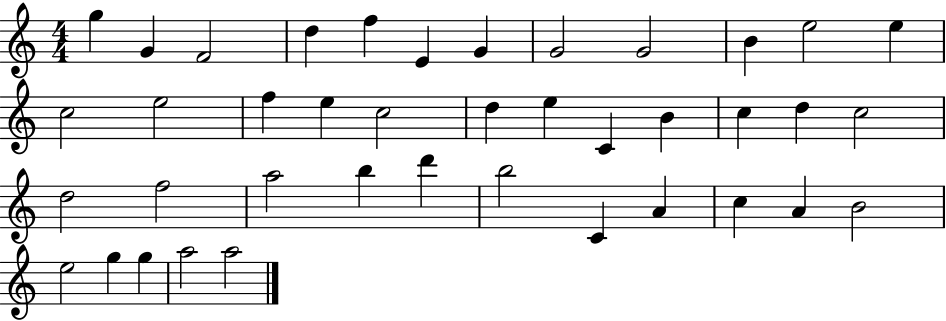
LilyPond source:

{
  \clef treble
  \numericTimeSignature
  \time 4/4
  \key c \major
  g''4 g'4 f'2 | d''4 f''4 e'4 g'4 | g'2 g'2 | b'4 e''2 e''4 | \break c''2 e''2 | f''4 e''4 c''2 | d''4 e''4 c'4 b'4 | c''4 d''4 c''2 | \break d''2 f''2 | a''2 b''4 d'''4 | b''2 c'4 a'4 | c''4 a'4 b'2 | \break e''2 g''4 g''4 | a''2 a''2 | \bar "|."
}